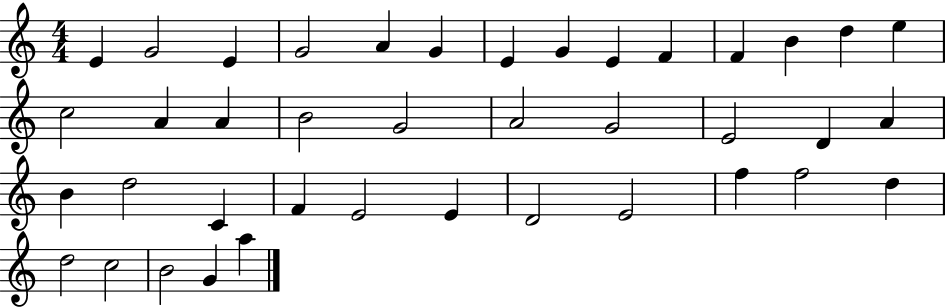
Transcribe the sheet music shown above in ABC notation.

X:1
T:
M:4/4
L:1/8
K:C
E2 G4 E2 | G4 A2 G2 | E2 G2 E2 F2 | F2 B2 d2 e2 |
c4 A2 A2 | B4 G4 | A4 G4 | E4 D2 A2 |
B2 d4 C2 | F2 E4 E2 | D4 E4 | f2 f4 d2 |
d4 c4 | B4 G2 a2 |]